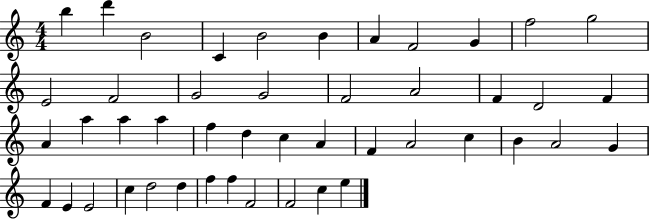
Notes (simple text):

B5/q D6/q B4/h C4/q B4/h B4/q A4/q F4/h G4/q F5/h G5/h E4/h F4/h G4/h G4/h F4/h A4/h F4/q D4/h F4/q A4/q A5/q A5/q A5/q F5/q D5/q C5/q A4/q F4/q A4/h C5/q B4/q A4/h G4/q F4/q E4/q E4/h C5/q D5/h D5/q F5/q F5/q F4/h F4/h C5/q E5/q